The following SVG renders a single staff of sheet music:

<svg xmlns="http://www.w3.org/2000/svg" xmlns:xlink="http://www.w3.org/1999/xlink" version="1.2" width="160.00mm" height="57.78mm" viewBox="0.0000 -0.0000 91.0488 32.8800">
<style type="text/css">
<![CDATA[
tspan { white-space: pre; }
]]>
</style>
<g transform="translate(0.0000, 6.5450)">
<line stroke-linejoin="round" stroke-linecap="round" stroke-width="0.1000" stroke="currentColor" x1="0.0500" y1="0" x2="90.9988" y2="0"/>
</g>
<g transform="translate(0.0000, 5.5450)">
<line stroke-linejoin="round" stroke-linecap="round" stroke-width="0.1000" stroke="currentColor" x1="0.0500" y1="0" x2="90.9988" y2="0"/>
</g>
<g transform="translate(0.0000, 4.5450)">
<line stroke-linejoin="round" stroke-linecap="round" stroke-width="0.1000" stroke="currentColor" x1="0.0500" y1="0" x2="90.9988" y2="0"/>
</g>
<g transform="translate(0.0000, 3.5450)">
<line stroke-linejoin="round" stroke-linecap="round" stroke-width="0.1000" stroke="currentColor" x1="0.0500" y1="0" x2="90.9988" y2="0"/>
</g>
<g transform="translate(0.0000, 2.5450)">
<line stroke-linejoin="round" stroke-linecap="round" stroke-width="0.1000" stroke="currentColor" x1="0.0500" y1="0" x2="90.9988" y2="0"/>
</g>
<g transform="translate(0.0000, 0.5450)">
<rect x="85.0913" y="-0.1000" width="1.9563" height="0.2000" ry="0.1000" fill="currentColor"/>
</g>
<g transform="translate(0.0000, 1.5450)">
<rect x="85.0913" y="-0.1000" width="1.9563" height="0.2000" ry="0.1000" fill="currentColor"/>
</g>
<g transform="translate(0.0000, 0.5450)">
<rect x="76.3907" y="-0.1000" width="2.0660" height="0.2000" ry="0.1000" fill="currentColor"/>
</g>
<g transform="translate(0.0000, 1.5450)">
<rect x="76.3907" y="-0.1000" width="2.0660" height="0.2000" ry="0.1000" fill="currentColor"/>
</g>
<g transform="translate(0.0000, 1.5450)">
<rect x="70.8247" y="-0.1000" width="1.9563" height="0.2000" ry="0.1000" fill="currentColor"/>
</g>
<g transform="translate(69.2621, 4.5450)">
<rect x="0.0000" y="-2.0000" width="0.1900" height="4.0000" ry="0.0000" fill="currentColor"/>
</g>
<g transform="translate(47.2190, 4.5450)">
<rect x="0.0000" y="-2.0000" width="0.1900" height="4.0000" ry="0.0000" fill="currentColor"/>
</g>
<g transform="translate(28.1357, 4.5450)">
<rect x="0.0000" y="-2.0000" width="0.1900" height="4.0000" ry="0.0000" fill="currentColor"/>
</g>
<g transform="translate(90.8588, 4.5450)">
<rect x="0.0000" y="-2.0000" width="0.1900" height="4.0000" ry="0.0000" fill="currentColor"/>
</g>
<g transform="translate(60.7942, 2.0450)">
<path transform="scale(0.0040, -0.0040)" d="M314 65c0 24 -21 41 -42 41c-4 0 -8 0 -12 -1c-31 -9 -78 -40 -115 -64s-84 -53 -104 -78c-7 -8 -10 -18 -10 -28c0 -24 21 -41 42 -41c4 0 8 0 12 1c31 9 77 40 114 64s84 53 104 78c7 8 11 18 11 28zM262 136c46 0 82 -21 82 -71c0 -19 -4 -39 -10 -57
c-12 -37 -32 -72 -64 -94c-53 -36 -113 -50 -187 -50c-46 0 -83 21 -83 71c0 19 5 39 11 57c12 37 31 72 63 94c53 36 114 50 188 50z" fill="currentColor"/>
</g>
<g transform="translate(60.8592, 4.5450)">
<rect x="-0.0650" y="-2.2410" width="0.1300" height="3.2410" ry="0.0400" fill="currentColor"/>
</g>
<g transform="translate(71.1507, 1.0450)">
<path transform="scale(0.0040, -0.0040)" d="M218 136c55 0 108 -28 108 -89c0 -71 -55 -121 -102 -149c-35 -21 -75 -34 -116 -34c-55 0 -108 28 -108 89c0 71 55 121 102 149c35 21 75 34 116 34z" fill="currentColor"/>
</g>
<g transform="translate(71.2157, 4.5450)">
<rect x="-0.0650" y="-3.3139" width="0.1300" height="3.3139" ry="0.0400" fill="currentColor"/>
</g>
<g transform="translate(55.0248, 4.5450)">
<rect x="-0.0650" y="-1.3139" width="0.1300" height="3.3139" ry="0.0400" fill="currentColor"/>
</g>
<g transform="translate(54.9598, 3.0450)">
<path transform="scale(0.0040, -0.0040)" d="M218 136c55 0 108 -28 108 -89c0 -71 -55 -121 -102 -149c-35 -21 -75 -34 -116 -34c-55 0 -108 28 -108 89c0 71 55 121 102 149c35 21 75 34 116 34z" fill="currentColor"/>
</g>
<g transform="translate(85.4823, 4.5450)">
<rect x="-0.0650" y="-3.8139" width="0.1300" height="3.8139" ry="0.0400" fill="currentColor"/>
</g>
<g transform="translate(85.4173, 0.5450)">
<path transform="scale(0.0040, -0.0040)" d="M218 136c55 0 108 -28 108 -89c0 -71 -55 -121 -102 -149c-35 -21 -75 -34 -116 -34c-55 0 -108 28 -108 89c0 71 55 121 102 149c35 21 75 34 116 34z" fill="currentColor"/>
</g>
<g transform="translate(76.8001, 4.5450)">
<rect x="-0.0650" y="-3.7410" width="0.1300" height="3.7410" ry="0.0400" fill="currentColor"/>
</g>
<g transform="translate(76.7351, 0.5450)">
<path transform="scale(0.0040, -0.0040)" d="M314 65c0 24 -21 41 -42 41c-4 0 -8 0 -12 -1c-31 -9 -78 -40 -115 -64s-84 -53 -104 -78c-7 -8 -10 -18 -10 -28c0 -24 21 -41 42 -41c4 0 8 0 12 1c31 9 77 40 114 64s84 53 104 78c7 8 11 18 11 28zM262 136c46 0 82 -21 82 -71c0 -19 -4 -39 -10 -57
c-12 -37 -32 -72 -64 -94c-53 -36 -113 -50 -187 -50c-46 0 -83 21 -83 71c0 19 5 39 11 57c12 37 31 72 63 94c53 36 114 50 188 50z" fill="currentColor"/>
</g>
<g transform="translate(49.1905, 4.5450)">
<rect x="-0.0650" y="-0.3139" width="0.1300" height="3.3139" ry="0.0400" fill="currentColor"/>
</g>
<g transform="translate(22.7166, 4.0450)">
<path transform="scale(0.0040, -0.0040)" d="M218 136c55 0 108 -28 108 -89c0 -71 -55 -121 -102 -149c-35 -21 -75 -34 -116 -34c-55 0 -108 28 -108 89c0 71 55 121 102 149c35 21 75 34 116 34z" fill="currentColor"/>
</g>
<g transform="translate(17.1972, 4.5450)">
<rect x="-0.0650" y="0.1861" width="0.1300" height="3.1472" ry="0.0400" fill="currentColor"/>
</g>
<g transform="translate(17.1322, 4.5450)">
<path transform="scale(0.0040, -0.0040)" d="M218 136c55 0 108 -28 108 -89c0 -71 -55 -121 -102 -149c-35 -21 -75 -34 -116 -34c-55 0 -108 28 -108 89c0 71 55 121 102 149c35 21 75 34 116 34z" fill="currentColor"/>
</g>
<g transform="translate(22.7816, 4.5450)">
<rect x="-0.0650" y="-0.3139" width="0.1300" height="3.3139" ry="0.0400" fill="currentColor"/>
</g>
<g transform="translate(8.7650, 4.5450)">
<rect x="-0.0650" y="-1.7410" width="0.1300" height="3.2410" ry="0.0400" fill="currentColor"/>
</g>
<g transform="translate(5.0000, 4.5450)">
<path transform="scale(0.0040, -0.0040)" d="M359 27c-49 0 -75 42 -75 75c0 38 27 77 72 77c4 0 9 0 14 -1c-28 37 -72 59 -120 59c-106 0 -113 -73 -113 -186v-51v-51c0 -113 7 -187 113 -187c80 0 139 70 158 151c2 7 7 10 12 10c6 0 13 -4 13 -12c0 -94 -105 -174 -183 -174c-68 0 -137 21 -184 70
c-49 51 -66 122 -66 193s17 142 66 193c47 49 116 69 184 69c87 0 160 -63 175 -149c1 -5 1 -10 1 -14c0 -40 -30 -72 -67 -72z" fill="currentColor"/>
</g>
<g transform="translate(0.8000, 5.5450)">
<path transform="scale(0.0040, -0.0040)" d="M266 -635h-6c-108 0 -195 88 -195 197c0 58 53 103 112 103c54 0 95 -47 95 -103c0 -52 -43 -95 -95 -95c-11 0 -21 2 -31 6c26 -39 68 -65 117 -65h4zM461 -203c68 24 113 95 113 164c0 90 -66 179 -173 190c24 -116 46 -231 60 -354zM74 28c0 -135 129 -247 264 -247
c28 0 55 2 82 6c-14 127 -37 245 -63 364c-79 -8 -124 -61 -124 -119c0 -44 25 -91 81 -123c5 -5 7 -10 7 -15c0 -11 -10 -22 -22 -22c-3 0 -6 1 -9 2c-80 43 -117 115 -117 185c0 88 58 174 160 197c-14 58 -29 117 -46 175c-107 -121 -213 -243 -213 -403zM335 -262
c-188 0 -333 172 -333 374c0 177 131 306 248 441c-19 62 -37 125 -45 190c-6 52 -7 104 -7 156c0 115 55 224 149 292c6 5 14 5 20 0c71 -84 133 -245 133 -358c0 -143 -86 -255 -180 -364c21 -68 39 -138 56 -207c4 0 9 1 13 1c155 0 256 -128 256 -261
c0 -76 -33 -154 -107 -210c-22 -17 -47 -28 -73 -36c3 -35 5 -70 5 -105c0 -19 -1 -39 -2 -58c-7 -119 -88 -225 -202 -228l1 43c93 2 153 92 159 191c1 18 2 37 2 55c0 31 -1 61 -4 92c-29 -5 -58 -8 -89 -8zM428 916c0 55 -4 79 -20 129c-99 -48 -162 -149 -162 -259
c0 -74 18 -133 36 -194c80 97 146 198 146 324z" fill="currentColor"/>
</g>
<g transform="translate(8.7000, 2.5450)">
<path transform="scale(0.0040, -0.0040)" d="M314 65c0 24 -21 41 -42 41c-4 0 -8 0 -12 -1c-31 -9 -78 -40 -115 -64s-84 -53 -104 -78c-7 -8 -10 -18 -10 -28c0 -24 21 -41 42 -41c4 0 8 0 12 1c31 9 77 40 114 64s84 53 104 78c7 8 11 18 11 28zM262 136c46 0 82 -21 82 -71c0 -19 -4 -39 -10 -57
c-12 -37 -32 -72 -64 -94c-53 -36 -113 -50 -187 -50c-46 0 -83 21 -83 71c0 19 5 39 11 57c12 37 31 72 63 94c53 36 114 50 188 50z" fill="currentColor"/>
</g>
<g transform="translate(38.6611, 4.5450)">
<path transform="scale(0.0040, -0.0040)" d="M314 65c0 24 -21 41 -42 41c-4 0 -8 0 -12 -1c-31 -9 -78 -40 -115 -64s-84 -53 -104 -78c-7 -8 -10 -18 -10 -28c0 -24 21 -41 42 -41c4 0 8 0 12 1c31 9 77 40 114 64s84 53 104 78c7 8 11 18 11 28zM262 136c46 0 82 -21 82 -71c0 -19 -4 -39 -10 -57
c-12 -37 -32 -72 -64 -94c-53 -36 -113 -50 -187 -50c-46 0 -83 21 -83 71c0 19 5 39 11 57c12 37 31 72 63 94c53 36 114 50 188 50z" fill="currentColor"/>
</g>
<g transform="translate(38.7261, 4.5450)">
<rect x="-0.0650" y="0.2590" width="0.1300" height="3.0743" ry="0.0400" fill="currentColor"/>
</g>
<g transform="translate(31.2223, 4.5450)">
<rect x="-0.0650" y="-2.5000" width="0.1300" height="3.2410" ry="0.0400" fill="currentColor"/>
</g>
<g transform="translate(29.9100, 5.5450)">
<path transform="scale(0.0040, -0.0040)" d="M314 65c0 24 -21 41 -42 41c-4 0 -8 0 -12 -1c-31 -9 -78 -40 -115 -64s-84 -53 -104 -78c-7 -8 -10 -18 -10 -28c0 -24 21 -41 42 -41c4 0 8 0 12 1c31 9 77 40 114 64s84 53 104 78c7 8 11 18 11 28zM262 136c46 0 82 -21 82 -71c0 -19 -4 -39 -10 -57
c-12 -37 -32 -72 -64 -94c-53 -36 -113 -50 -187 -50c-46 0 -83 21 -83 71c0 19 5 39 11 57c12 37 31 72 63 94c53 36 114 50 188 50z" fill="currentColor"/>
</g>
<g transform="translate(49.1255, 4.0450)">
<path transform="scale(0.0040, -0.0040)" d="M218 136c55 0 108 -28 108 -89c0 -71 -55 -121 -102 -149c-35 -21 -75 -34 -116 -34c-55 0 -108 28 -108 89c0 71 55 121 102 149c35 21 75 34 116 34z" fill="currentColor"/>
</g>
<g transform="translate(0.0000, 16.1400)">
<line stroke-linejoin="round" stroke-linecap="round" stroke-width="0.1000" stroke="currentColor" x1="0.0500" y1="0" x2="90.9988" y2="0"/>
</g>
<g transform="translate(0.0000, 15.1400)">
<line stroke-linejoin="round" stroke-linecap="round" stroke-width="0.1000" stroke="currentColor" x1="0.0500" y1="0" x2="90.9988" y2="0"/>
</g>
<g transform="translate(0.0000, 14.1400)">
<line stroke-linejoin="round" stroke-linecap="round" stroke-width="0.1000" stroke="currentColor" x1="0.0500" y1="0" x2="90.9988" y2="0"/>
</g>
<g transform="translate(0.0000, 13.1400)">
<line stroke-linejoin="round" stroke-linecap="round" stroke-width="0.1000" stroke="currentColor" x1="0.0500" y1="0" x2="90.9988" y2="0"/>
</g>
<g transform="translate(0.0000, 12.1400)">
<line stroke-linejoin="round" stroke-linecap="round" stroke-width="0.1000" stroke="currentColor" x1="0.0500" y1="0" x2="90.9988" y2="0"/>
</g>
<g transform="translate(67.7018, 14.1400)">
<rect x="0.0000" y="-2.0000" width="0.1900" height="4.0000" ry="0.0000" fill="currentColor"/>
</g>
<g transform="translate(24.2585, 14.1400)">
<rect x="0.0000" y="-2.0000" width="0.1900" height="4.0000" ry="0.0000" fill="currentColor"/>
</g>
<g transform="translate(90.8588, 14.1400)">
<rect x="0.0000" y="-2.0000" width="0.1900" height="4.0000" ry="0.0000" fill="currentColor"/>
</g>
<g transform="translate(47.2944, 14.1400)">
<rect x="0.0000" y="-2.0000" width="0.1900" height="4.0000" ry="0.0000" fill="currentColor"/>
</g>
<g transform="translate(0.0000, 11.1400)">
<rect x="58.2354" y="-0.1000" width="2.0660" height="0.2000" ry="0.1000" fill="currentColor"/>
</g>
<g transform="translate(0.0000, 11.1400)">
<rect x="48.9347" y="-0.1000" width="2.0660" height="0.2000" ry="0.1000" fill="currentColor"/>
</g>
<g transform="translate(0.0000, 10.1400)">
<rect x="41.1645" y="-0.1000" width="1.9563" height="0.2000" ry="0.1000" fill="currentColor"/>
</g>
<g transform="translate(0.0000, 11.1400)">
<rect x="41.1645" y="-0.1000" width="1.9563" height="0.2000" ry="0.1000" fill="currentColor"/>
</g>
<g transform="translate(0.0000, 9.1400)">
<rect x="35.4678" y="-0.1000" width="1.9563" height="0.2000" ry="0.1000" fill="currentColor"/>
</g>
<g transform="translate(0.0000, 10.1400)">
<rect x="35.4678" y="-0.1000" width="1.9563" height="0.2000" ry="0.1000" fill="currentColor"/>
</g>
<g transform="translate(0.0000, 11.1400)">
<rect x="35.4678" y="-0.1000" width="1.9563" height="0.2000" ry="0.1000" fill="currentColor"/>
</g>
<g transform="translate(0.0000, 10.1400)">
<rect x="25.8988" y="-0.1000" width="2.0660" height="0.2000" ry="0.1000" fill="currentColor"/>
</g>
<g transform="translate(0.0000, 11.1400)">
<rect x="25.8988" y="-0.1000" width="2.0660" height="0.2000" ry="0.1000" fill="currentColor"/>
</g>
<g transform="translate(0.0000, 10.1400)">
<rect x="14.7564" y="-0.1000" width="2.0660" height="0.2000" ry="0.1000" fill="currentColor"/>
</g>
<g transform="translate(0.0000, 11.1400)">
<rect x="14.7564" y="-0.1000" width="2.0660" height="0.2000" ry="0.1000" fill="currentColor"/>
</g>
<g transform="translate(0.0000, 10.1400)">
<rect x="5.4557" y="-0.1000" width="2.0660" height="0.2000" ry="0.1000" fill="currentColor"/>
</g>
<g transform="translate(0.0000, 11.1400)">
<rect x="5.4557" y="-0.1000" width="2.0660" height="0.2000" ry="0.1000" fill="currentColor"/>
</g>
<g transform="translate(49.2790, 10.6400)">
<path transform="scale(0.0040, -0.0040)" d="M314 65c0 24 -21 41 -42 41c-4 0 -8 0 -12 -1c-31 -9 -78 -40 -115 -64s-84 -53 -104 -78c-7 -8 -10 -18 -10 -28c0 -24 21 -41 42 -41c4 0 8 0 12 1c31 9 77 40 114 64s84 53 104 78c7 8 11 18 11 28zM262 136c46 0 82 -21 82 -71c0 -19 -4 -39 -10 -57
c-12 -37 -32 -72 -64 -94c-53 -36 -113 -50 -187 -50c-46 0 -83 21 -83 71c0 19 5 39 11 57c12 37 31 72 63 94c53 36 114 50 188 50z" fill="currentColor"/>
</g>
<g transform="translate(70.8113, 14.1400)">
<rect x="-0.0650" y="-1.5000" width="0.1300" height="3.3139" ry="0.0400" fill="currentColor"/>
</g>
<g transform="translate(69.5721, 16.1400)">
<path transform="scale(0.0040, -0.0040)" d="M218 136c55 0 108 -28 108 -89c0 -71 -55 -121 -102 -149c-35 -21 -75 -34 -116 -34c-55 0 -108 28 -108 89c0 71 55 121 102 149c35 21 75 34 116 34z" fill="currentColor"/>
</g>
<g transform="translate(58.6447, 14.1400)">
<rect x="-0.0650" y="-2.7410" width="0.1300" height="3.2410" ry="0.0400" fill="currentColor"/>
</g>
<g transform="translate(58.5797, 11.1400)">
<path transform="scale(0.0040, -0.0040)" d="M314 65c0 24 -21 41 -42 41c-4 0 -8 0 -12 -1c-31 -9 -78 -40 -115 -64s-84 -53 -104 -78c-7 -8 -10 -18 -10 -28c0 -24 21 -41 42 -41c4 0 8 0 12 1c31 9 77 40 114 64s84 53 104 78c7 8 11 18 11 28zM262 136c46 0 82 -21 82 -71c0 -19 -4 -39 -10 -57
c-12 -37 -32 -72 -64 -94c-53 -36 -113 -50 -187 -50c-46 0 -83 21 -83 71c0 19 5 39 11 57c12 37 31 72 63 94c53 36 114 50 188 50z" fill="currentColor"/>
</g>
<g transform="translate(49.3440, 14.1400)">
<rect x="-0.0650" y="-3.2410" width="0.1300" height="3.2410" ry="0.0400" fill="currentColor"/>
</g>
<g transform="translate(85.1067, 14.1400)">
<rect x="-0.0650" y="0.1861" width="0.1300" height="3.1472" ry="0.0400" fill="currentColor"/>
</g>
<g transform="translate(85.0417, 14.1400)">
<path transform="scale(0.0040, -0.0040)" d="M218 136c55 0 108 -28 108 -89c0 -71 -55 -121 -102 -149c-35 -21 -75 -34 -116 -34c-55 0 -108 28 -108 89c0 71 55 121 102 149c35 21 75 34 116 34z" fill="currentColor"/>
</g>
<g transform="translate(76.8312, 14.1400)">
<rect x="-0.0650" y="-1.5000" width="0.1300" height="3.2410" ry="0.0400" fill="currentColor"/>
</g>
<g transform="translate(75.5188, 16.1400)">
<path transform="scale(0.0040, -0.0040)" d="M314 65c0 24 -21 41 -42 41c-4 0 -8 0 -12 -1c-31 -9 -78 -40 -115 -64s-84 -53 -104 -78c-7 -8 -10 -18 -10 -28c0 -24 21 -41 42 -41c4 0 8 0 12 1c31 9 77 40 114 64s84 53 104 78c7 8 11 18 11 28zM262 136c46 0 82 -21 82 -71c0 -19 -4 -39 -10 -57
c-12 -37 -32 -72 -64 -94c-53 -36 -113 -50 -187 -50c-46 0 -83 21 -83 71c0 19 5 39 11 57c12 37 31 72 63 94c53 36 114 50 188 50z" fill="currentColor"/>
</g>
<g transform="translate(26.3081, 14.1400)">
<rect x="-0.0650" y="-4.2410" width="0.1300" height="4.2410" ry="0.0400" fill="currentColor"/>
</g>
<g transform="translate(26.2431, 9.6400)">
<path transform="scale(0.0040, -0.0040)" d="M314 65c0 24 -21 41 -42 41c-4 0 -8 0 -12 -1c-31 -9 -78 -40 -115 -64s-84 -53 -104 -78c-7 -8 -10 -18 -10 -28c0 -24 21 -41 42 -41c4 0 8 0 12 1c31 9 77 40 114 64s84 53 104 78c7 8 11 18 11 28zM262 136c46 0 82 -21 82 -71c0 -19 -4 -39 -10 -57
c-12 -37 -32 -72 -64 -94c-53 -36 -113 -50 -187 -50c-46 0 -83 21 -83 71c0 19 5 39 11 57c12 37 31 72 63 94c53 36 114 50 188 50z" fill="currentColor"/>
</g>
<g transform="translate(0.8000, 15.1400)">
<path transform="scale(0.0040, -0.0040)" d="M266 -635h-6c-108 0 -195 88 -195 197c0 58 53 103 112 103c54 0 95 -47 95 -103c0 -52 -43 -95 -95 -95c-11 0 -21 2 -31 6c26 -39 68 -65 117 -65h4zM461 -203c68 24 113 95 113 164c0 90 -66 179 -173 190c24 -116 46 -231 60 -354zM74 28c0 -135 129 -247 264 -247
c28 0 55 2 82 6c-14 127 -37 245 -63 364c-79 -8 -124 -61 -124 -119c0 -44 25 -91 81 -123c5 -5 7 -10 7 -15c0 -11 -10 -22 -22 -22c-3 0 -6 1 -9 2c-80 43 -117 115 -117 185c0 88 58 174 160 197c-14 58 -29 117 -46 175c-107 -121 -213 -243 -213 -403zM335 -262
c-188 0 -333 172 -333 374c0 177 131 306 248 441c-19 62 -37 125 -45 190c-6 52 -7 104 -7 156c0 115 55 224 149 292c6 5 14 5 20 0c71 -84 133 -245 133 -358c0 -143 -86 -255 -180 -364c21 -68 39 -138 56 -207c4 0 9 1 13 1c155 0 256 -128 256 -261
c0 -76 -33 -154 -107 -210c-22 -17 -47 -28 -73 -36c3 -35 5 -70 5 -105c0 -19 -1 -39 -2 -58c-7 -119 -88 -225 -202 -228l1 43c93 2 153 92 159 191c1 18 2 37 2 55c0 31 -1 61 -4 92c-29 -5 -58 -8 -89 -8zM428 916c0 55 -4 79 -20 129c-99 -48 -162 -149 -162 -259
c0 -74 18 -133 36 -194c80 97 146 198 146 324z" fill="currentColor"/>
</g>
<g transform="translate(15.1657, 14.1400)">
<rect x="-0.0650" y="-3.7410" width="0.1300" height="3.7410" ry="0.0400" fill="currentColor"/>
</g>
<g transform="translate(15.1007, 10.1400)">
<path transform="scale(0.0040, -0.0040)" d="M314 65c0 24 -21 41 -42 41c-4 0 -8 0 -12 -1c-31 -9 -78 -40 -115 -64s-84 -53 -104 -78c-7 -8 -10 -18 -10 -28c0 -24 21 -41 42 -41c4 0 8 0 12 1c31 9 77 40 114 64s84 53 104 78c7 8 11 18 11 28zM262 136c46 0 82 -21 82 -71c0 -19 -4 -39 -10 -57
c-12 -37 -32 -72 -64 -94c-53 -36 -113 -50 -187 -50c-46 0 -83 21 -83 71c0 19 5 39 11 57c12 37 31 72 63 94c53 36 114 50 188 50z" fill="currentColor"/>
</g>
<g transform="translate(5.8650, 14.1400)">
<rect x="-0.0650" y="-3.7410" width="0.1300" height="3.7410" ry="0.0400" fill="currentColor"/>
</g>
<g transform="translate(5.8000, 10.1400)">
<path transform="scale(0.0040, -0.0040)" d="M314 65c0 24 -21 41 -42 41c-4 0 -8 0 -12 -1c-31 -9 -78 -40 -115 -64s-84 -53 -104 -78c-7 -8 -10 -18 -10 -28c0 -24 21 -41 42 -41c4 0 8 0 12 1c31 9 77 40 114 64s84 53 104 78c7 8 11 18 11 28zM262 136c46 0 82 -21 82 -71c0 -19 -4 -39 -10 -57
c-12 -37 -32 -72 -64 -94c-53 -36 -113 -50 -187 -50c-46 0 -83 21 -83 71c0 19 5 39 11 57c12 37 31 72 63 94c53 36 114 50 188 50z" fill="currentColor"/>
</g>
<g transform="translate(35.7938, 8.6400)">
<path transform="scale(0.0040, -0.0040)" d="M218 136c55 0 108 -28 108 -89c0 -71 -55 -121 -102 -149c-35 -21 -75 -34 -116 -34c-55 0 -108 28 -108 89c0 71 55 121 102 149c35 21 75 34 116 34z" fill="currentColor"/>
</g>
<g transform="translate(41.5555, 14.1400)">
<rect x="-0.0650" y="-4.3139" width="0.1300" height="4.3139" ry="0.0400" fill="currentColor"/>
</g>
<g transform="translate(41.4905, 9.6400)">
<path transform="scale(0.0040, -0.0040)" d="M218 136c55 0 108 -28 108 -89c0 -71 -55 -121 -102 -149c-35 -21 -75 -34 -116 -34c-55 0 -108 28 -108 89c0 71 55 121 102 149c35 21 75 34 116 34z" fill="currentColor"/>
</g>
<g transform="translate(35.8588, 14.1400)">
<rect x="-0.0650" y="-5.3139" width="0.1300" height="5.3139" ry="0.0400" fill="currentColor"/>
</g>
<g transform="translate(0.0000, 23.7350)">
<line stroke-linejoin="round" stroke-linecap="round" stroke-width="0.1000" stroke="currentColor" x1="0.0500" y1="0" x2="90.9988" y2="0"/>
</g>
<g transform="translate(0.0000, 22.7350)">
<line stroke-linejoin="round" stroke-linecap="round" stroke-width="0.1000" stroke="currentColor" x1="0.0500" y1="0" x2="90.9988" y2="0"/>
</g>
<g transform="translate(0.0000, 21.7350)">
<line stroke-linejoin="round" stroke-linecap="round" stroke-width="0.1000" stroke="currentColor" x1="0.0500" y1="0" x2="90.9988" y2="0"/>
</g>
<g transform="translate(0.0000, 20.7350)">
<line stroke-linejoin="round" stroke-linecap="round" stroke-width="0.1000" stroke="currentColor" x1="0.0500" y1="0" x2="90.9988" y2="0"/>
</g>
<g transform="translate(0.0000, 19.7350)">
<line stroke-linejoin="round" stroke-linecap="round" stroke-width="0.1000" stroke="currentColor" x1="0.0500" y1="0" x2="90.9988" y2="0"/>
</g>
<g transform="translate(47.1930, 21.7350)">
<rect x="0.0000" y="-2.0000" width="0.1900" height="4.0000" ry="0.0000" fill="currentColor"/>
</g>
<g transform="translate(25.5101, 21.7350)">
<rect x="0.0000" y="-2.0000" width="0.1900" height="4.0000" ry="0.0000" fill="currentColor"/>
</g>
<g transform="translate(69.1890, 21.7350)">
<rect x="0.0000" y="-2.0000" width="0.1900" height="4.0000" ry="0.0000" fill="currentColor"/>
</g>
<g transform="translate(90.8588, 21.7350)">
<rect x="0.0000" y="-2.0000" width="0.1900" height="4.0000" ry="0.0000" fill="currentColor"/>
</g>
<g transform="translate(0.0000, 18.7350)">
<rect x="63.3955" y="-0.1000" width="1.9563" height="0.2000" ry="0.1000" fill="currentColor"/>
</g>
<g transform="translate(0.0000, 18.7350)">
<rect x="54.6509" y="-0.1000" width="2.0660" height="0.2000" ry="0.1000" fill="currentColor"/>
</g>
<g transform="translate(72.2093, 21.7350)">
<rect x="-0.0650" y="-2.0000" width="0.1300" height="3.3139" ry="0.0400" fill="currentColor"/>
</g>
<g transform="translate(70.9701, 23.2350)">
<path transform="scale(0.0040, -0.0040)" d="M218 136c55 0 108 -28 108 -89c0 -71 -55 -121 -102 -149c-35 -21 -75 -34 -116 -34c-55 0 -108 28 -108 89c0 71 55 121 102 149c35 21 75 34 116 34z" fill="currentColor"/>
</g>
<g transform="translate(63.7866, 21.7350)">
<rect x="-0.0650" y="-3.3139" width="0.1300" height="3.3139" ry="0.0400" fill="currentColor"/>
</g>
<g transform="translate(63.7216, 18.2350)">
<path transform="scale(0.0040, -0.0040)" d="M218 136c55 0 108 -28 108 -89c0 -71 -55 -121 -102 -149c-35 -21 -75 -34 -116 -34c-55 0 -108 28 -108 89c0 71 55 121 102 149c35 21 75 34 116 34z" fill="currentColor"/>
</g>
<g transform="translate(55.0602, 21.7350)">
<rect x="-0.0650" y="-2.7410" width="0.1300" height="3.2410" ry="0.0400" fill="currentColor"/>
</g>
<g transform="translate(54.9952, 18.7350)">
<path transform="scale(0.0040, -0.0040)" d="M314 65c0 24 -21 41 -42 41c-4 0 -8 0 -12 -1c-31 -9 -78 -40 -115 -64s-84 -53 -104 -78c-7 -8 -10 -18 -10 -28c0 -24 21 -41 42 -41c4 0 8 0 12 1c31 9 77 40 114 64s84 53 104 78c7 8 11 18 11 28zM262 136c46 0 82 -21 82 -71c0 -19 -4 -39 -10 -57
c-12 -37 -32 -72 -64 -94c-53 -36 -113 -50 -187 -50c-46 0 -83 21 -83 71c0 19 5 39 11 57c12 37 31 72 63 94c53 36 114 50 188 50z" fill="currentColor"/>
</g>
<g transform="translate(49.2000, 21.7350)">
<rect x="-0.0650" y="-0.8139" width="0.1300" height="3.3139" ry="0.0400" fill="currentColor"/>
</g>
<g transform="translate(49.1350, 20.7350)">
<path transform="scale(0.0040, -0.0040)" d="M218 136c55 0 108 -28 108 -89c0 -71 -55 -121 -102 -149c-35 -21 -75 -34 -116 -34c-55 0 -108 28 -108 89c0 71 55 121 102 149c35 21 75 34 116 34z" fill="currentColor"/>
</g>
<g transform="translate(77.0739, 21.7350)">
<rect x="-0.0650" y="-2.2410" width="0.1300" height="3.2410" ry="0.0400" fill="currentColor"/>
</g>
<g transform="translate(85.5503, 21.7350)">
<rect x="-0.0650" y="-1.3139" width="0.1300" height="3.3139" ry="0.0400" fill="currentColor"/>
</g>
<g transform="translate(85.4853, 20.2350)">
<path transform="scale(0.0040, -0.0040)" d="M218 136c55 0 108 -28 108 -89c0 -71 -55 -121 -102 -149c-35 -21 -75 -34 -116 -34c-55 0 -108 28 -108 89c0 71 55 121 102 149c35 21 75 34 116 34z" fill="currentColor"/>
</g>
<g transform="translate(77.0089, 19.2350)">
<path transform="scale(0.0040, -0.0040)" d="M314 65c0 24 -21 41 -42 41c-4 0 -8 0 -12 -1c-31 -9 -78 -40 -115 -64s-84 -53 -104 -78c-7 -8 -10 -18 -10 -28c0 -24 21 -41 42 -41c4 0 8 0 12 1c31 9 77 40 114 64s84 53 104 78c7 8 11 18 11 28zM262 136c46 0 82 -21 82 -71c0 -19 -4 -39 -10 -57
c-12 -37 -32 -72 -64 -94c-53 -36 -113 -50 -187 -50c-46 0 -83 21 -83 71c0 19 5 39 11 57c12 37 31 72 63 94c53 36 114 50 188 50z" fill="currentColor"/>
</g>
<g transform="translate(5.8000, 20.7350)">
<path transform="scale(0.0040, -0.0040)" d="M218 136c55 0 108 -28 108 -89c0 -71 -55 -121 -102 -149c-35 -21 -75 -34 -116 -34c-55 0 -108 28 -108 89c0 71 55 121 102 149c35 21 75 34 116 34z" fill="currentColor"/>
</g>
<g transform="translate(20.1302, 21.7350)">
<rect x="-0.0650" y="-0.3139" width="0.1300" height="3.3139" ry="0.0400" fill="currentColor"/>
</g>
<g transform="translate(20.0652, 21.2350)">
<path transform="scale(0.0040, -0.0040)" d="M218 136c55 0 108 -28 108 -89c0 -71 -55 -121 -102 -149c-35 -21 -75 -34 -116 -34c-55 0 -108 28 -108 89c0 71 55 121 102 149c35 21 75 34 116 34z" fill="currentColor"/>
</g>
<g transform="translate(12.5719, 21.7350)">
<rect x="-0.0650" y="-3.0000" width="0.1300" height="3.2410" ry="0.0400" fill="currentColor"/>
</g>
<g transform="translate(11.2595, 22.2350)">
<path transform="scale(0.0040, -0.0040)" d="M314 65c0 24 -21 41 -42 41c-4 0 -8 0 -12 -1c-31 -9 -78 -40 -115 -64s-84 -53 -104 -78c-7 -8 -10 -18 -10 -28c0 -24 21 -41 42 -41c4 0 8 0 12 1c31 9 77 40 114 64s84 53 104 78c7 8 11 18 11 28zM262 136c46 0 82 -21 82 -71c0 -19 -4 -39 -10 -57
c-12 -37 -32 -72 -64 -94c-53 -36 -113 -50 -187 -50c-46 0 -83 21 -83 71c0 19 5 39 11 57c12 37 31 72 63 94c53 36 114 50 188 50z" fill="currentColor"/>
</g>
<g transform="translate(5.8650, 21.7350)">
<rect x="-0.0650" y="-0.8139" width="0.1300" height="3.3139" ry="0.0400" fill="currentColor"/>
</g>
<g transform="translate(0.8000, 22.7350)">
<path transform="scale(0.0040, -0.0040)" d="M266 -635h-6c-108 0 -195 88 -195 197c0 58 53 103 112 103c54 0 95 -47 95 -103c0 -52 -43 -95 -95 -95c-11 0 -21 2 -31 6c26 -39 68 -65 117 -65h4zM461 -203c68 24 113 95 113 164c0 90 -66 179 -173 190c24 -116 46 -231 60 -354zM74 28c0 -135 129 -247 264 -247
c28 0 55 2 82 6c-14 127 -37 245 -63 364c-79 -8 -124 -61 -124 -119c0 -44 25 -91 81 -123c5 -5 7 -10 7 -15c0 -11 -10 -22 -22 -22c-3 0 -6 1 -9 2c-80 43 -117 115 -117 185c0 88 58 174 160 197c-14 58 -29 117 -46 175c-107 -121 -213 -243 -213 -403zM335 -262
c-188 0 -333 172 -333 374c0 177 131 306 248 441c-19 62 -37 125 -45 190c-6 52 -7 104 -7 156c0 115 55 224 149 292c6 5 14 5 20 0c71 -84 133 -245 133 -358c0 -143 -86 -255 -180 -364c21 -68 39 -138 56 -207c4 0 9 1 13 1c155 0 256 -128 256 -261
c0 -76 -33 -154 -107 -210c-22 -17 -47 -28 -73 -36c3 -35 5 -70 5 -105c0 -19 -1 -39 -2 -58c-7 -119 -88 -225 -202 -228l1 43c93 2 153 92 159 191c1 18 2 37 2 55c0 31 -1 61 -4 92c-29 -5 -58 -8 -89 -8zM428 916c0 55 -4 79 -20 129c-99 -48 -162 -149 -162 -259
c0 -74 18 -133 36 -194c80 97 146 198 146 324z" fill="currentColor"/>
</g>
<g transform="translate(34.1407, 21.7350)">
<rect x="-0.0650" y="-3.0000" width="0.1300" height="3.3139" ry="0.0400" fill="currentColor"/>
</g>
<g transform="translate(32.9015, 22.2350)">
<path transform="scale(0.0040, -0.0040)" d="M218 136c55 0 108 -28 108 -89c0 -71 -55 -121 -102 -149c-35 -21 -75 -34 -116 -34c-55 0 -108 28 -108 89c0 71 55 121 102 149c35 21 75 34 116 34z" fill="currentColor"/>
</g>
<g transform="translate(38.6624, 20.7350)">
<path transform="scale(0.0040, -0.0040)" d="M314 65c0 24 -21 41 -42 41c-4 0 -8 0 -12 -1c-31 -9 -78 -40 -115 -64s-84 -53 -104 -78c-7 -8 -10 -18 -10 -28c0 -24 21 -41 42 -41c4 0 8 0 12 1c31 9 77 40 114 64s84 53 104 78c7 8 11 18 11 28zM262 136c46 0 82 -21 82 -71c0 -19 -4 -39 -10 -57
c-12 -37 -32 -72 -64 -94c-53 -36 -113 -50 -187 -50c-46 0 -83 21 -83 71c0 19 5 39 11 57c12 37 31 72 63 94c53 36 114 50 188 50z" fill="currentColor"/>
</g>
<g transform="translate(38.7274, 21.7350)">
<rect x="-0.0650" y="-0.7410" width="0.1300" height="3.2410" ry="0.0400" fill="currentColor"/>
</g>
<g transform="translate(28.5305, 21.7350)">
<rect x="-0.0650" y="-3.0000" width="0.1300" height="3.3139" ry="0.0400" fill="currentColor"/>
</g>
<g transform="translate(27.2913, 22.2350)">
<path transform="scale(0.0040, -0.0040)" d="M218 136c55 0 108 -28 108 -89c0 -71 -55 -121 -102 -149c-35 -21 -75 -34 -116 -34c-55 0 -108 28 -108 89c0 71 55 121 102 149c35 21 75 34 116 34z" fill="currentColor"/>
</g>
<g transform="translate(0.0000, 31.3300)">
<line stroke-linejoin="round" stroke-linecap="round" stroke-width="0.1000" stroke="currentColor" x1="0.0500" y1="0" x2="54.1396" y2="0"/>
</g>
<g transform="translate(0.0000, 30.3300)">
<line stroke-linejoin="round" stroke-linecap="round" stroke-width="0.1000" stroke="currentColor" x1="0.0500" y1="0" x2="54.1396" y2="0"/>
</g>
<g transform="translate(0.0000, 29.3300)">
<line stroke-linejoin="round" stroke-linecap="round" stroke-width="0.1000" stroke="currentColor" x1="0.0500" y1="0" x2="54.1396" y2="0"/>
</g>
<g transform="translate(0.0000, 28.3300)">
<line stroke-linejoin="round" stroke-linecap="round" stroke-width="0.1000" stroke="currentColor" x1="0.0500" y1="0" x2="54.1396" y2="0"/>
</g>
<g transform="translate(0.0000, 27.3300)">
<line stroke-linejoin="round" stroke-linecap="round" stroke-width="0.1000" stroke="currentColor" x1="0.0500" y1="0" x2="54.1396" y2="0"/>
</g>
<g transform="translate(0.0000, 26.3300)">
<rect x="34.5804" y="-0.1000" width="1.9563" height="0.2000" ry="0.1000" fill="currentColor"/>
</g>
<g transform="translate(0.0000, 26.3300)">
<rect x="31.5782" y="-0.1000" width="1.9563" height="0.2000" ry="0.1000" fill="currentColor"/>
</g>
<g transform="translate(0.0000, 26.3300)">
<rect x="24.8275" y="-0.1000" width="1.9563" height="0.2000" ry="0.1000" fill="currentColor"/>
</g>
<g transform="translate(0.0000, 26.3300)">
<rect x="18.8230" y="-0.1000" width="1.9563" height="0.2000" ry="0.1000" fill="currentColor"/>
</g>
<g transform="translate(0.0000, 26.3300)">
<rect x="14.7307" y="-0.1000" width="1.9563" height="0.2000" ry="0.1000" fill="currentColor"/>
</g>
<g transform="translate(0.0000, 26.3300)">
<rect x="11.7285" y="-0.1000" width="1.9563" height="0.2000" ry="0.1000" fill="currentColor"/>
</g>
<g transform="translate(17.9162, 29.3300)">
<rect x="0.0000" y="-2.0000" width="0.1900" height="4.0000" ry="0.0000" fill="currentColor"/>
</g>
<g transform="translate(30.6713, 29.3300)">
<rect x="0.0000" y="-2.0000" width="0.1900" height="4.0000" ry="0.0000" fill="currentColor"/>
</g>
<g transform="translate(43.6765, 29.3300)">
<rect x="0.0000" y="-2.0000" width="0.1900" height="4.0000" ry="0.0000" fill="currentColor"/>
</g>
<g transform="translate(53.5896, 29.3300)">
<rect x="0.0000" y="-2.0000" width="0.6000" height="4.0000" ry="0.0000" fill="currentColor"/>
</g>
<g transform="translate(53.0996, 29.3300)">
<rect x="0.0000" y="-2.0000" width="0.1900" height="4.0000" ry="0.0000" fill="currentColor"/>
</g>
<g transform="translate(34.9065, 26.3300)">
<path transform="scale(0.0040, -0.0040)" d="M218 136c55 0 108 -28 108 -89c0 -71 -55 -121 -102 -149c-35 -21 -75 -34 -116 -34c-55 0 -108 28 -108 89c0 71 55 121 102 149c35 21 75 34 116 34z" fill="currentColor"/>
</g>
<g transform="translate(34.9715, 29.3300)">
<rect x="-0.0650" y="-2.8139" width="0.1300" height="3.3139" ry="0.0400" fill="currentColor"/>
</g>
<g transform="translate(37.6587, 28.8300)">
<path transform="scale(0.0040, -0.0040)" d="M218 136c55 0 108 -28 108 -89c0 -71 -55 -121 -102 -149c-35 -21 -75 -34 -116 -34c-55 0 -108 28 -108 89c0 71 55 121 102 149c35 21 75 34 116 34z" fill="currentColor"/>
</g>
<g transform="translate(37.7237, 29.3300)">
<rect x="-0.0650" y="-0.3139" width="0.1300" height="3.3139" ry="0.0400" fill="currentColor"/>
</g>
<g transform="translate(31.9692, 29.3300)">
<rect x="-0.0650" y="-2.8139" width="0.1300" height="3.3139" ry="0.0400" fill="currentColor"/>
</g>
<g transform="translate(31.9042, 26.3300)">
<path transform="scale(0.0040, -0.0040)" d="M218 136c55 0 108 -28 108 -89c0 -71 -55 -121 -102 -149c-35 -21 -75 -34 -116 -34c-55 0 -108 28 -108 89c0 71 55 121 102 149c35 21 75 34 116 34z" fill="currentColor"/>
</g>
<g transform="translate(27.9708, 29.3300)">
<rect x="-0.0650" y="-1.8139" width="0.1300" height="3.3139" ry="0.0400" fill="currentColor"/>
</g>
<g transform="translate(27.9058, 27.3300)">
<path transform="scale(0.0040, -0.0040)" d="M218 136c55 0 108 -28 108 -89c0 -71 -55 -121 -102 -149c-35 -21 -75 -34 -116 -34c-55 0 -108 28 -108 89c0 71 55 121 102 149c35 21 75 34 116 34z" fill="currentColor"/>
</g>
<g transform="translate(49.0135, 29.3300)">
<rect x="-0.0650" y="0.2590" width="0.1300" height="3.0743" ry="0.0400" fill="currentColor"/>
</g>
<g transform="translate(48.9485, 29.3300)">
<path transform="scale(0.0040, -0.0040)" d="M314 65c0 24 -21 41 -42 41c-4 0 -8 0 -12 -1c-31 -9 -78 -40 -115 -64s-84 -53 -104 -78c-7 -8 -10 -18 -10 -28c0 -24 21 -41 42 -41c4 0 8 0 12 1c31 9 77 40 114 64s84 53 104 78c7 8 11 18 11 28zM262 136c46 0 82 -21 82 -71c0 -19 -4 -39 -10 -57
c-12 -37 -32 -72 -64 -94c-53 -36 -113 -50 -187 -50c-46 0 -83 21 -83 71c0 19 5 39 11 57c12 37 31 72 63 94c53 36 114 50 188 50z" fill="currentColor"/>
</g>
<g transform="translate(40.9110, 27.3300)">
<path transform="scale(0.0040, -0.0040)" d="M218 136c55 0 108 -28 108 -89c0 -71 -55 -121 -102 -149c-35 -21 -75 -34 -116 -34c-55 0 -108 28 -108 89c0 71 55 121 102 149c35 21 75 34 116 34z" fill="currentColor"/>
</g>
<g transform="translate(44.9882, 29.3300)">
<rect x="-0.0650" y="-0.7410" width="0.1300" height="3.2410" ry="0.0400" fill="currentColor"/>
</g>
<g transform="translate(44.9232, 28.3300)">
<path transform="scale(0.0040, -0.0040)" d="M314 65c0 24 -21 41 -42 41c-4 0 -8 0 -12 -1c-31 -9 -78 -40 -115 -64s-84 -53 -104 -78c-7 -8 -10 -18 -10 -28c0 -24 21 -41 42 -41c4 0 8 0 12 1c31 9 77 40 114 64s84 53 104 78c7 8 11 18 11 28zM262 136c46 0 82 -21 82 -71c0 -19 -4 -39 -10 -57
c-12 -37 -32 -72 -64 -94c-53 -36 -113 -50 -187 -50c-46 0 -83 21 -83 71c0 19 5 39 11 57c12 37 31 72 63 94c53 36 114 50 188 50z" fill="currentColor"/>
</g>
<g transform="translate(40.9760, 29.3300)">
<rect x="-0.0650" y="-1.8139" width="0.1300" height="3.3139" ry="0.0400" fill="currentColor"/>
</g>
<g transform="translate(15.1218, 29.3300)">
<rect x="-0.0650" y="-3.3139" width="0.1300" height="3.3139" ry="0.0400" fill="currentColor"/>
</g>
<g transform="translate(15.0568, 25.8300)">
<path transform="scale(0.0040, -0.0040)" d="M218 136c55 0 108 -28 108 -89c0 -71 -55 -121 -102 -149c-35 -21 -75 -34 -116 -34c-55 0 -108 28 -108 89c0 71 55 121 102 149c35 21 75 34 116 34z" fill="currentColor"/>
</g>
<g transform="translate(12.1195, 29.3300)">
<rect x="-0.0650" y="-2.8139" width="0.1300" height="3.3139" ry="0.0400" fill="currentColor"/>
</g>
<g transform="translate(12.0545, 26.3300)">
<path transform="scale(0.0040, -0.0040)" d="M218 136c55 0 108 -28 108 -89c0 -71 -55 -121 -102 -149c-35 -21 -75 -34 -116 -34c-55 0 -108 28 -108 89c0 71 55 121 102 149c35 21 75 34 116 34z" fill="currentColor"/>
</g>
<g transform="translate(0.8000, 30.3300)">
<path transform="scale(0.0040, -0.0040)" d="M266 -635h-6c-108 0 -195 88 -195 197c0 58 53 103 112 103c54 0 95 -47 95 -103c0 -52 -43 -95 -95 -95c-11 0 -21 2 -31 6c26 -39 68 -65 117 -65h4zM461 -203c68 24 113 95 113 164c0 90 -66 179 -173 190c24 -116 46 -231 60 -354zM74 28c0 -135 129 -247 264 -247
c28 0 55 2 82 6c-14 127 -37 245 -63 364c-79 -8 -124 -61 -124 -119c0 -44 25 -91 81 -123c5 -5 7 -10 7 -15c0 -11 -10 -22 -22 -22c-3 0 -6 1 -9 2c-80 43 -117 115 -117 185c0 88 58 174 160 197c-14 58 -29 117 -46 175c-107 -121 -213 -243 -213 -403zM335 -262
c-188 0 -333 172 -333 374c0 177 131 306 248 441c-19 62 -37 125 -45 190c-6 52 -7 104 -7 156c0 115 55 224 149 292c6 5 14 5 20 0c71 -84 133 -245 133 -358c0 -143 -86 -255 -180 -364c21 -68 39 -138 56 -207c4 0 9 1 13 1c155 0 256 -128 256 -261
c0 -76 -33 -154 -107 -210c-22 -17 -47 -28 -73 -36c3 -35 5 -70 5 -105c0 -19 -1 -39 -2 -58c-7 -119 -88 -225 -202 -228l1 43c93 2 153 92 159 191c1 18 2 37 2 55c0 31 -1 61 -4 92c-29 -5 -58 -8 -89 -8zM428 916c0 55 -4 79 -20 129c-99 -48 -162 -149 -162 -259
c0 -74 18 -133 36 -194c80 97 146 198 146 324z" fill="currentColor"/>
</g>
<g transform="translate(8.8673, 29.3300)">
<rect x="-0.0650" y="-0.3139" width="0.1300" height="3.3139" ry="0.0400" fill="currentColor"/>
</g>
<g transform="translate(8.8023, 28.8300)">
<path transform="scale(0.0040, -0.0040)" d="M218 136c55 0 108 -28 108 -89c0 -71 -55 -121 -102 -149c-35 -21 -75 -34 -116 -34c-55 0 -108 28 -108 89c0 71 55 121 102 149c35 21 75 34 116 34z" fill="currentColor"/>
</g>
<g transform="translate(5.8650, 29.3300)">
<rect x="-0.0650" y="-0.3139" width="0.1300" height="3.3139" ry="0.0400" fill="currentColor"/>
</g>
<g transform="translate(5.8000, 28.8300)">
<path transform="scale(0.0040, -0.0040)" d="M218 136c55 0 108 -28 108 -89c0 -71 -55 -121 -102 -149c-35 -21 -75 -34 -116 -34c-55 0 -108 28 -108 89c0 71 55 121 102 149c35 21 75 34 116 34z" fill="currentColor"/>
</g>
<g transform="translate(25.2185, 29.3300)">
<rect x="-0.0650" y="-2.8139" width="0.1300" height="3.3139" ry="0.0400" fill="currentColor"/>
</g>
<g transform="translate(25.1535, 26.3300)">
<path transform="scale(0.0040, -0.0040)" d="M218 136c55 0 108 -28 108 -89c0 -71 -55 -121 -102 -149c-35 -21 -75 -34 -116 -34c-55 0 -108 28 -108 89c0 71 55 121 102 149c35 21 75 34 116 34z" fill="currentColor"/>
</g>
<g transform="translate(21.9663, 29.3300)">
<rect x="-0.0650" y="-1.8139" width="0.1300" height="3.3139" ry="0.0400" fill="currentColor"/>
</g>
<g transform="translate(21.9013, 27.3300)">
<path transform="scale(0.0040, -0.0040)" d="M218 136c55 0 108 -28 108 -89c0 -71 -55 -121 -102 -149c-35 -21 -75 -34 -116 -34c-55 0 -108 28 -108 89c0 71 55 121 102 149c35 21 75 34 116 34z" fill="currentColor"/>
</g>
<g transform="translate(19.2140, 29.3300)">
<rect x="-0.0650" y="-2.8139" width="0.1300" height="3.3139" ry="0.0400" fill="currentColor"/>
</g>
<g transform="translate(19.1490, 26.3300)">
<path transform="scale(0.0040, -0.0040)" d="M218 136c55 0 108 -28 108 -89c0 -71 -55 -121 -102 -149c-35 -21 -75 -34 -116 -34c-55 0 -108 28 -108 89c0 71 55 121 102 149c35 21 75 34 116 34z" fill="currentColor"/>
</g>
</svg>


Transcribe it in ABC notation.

X:1
T:
M:C
L:1/8
K:C
f4 B2 c2 | G4 B4 | c2 e2 g4 | b2 c'4 c'2 |
c'4 c'4 | d'4 f'2 d'2 | b4 a4 | E2 E4 B2 |
d2 A4 c2 | A2 A2 d4 | d2 a4 b2 | F2 g4 e2 |
c2 c2 a2 b2 | a2 f2 a2 f2 | a2 a2 c2 f2 | d4 B4 |]